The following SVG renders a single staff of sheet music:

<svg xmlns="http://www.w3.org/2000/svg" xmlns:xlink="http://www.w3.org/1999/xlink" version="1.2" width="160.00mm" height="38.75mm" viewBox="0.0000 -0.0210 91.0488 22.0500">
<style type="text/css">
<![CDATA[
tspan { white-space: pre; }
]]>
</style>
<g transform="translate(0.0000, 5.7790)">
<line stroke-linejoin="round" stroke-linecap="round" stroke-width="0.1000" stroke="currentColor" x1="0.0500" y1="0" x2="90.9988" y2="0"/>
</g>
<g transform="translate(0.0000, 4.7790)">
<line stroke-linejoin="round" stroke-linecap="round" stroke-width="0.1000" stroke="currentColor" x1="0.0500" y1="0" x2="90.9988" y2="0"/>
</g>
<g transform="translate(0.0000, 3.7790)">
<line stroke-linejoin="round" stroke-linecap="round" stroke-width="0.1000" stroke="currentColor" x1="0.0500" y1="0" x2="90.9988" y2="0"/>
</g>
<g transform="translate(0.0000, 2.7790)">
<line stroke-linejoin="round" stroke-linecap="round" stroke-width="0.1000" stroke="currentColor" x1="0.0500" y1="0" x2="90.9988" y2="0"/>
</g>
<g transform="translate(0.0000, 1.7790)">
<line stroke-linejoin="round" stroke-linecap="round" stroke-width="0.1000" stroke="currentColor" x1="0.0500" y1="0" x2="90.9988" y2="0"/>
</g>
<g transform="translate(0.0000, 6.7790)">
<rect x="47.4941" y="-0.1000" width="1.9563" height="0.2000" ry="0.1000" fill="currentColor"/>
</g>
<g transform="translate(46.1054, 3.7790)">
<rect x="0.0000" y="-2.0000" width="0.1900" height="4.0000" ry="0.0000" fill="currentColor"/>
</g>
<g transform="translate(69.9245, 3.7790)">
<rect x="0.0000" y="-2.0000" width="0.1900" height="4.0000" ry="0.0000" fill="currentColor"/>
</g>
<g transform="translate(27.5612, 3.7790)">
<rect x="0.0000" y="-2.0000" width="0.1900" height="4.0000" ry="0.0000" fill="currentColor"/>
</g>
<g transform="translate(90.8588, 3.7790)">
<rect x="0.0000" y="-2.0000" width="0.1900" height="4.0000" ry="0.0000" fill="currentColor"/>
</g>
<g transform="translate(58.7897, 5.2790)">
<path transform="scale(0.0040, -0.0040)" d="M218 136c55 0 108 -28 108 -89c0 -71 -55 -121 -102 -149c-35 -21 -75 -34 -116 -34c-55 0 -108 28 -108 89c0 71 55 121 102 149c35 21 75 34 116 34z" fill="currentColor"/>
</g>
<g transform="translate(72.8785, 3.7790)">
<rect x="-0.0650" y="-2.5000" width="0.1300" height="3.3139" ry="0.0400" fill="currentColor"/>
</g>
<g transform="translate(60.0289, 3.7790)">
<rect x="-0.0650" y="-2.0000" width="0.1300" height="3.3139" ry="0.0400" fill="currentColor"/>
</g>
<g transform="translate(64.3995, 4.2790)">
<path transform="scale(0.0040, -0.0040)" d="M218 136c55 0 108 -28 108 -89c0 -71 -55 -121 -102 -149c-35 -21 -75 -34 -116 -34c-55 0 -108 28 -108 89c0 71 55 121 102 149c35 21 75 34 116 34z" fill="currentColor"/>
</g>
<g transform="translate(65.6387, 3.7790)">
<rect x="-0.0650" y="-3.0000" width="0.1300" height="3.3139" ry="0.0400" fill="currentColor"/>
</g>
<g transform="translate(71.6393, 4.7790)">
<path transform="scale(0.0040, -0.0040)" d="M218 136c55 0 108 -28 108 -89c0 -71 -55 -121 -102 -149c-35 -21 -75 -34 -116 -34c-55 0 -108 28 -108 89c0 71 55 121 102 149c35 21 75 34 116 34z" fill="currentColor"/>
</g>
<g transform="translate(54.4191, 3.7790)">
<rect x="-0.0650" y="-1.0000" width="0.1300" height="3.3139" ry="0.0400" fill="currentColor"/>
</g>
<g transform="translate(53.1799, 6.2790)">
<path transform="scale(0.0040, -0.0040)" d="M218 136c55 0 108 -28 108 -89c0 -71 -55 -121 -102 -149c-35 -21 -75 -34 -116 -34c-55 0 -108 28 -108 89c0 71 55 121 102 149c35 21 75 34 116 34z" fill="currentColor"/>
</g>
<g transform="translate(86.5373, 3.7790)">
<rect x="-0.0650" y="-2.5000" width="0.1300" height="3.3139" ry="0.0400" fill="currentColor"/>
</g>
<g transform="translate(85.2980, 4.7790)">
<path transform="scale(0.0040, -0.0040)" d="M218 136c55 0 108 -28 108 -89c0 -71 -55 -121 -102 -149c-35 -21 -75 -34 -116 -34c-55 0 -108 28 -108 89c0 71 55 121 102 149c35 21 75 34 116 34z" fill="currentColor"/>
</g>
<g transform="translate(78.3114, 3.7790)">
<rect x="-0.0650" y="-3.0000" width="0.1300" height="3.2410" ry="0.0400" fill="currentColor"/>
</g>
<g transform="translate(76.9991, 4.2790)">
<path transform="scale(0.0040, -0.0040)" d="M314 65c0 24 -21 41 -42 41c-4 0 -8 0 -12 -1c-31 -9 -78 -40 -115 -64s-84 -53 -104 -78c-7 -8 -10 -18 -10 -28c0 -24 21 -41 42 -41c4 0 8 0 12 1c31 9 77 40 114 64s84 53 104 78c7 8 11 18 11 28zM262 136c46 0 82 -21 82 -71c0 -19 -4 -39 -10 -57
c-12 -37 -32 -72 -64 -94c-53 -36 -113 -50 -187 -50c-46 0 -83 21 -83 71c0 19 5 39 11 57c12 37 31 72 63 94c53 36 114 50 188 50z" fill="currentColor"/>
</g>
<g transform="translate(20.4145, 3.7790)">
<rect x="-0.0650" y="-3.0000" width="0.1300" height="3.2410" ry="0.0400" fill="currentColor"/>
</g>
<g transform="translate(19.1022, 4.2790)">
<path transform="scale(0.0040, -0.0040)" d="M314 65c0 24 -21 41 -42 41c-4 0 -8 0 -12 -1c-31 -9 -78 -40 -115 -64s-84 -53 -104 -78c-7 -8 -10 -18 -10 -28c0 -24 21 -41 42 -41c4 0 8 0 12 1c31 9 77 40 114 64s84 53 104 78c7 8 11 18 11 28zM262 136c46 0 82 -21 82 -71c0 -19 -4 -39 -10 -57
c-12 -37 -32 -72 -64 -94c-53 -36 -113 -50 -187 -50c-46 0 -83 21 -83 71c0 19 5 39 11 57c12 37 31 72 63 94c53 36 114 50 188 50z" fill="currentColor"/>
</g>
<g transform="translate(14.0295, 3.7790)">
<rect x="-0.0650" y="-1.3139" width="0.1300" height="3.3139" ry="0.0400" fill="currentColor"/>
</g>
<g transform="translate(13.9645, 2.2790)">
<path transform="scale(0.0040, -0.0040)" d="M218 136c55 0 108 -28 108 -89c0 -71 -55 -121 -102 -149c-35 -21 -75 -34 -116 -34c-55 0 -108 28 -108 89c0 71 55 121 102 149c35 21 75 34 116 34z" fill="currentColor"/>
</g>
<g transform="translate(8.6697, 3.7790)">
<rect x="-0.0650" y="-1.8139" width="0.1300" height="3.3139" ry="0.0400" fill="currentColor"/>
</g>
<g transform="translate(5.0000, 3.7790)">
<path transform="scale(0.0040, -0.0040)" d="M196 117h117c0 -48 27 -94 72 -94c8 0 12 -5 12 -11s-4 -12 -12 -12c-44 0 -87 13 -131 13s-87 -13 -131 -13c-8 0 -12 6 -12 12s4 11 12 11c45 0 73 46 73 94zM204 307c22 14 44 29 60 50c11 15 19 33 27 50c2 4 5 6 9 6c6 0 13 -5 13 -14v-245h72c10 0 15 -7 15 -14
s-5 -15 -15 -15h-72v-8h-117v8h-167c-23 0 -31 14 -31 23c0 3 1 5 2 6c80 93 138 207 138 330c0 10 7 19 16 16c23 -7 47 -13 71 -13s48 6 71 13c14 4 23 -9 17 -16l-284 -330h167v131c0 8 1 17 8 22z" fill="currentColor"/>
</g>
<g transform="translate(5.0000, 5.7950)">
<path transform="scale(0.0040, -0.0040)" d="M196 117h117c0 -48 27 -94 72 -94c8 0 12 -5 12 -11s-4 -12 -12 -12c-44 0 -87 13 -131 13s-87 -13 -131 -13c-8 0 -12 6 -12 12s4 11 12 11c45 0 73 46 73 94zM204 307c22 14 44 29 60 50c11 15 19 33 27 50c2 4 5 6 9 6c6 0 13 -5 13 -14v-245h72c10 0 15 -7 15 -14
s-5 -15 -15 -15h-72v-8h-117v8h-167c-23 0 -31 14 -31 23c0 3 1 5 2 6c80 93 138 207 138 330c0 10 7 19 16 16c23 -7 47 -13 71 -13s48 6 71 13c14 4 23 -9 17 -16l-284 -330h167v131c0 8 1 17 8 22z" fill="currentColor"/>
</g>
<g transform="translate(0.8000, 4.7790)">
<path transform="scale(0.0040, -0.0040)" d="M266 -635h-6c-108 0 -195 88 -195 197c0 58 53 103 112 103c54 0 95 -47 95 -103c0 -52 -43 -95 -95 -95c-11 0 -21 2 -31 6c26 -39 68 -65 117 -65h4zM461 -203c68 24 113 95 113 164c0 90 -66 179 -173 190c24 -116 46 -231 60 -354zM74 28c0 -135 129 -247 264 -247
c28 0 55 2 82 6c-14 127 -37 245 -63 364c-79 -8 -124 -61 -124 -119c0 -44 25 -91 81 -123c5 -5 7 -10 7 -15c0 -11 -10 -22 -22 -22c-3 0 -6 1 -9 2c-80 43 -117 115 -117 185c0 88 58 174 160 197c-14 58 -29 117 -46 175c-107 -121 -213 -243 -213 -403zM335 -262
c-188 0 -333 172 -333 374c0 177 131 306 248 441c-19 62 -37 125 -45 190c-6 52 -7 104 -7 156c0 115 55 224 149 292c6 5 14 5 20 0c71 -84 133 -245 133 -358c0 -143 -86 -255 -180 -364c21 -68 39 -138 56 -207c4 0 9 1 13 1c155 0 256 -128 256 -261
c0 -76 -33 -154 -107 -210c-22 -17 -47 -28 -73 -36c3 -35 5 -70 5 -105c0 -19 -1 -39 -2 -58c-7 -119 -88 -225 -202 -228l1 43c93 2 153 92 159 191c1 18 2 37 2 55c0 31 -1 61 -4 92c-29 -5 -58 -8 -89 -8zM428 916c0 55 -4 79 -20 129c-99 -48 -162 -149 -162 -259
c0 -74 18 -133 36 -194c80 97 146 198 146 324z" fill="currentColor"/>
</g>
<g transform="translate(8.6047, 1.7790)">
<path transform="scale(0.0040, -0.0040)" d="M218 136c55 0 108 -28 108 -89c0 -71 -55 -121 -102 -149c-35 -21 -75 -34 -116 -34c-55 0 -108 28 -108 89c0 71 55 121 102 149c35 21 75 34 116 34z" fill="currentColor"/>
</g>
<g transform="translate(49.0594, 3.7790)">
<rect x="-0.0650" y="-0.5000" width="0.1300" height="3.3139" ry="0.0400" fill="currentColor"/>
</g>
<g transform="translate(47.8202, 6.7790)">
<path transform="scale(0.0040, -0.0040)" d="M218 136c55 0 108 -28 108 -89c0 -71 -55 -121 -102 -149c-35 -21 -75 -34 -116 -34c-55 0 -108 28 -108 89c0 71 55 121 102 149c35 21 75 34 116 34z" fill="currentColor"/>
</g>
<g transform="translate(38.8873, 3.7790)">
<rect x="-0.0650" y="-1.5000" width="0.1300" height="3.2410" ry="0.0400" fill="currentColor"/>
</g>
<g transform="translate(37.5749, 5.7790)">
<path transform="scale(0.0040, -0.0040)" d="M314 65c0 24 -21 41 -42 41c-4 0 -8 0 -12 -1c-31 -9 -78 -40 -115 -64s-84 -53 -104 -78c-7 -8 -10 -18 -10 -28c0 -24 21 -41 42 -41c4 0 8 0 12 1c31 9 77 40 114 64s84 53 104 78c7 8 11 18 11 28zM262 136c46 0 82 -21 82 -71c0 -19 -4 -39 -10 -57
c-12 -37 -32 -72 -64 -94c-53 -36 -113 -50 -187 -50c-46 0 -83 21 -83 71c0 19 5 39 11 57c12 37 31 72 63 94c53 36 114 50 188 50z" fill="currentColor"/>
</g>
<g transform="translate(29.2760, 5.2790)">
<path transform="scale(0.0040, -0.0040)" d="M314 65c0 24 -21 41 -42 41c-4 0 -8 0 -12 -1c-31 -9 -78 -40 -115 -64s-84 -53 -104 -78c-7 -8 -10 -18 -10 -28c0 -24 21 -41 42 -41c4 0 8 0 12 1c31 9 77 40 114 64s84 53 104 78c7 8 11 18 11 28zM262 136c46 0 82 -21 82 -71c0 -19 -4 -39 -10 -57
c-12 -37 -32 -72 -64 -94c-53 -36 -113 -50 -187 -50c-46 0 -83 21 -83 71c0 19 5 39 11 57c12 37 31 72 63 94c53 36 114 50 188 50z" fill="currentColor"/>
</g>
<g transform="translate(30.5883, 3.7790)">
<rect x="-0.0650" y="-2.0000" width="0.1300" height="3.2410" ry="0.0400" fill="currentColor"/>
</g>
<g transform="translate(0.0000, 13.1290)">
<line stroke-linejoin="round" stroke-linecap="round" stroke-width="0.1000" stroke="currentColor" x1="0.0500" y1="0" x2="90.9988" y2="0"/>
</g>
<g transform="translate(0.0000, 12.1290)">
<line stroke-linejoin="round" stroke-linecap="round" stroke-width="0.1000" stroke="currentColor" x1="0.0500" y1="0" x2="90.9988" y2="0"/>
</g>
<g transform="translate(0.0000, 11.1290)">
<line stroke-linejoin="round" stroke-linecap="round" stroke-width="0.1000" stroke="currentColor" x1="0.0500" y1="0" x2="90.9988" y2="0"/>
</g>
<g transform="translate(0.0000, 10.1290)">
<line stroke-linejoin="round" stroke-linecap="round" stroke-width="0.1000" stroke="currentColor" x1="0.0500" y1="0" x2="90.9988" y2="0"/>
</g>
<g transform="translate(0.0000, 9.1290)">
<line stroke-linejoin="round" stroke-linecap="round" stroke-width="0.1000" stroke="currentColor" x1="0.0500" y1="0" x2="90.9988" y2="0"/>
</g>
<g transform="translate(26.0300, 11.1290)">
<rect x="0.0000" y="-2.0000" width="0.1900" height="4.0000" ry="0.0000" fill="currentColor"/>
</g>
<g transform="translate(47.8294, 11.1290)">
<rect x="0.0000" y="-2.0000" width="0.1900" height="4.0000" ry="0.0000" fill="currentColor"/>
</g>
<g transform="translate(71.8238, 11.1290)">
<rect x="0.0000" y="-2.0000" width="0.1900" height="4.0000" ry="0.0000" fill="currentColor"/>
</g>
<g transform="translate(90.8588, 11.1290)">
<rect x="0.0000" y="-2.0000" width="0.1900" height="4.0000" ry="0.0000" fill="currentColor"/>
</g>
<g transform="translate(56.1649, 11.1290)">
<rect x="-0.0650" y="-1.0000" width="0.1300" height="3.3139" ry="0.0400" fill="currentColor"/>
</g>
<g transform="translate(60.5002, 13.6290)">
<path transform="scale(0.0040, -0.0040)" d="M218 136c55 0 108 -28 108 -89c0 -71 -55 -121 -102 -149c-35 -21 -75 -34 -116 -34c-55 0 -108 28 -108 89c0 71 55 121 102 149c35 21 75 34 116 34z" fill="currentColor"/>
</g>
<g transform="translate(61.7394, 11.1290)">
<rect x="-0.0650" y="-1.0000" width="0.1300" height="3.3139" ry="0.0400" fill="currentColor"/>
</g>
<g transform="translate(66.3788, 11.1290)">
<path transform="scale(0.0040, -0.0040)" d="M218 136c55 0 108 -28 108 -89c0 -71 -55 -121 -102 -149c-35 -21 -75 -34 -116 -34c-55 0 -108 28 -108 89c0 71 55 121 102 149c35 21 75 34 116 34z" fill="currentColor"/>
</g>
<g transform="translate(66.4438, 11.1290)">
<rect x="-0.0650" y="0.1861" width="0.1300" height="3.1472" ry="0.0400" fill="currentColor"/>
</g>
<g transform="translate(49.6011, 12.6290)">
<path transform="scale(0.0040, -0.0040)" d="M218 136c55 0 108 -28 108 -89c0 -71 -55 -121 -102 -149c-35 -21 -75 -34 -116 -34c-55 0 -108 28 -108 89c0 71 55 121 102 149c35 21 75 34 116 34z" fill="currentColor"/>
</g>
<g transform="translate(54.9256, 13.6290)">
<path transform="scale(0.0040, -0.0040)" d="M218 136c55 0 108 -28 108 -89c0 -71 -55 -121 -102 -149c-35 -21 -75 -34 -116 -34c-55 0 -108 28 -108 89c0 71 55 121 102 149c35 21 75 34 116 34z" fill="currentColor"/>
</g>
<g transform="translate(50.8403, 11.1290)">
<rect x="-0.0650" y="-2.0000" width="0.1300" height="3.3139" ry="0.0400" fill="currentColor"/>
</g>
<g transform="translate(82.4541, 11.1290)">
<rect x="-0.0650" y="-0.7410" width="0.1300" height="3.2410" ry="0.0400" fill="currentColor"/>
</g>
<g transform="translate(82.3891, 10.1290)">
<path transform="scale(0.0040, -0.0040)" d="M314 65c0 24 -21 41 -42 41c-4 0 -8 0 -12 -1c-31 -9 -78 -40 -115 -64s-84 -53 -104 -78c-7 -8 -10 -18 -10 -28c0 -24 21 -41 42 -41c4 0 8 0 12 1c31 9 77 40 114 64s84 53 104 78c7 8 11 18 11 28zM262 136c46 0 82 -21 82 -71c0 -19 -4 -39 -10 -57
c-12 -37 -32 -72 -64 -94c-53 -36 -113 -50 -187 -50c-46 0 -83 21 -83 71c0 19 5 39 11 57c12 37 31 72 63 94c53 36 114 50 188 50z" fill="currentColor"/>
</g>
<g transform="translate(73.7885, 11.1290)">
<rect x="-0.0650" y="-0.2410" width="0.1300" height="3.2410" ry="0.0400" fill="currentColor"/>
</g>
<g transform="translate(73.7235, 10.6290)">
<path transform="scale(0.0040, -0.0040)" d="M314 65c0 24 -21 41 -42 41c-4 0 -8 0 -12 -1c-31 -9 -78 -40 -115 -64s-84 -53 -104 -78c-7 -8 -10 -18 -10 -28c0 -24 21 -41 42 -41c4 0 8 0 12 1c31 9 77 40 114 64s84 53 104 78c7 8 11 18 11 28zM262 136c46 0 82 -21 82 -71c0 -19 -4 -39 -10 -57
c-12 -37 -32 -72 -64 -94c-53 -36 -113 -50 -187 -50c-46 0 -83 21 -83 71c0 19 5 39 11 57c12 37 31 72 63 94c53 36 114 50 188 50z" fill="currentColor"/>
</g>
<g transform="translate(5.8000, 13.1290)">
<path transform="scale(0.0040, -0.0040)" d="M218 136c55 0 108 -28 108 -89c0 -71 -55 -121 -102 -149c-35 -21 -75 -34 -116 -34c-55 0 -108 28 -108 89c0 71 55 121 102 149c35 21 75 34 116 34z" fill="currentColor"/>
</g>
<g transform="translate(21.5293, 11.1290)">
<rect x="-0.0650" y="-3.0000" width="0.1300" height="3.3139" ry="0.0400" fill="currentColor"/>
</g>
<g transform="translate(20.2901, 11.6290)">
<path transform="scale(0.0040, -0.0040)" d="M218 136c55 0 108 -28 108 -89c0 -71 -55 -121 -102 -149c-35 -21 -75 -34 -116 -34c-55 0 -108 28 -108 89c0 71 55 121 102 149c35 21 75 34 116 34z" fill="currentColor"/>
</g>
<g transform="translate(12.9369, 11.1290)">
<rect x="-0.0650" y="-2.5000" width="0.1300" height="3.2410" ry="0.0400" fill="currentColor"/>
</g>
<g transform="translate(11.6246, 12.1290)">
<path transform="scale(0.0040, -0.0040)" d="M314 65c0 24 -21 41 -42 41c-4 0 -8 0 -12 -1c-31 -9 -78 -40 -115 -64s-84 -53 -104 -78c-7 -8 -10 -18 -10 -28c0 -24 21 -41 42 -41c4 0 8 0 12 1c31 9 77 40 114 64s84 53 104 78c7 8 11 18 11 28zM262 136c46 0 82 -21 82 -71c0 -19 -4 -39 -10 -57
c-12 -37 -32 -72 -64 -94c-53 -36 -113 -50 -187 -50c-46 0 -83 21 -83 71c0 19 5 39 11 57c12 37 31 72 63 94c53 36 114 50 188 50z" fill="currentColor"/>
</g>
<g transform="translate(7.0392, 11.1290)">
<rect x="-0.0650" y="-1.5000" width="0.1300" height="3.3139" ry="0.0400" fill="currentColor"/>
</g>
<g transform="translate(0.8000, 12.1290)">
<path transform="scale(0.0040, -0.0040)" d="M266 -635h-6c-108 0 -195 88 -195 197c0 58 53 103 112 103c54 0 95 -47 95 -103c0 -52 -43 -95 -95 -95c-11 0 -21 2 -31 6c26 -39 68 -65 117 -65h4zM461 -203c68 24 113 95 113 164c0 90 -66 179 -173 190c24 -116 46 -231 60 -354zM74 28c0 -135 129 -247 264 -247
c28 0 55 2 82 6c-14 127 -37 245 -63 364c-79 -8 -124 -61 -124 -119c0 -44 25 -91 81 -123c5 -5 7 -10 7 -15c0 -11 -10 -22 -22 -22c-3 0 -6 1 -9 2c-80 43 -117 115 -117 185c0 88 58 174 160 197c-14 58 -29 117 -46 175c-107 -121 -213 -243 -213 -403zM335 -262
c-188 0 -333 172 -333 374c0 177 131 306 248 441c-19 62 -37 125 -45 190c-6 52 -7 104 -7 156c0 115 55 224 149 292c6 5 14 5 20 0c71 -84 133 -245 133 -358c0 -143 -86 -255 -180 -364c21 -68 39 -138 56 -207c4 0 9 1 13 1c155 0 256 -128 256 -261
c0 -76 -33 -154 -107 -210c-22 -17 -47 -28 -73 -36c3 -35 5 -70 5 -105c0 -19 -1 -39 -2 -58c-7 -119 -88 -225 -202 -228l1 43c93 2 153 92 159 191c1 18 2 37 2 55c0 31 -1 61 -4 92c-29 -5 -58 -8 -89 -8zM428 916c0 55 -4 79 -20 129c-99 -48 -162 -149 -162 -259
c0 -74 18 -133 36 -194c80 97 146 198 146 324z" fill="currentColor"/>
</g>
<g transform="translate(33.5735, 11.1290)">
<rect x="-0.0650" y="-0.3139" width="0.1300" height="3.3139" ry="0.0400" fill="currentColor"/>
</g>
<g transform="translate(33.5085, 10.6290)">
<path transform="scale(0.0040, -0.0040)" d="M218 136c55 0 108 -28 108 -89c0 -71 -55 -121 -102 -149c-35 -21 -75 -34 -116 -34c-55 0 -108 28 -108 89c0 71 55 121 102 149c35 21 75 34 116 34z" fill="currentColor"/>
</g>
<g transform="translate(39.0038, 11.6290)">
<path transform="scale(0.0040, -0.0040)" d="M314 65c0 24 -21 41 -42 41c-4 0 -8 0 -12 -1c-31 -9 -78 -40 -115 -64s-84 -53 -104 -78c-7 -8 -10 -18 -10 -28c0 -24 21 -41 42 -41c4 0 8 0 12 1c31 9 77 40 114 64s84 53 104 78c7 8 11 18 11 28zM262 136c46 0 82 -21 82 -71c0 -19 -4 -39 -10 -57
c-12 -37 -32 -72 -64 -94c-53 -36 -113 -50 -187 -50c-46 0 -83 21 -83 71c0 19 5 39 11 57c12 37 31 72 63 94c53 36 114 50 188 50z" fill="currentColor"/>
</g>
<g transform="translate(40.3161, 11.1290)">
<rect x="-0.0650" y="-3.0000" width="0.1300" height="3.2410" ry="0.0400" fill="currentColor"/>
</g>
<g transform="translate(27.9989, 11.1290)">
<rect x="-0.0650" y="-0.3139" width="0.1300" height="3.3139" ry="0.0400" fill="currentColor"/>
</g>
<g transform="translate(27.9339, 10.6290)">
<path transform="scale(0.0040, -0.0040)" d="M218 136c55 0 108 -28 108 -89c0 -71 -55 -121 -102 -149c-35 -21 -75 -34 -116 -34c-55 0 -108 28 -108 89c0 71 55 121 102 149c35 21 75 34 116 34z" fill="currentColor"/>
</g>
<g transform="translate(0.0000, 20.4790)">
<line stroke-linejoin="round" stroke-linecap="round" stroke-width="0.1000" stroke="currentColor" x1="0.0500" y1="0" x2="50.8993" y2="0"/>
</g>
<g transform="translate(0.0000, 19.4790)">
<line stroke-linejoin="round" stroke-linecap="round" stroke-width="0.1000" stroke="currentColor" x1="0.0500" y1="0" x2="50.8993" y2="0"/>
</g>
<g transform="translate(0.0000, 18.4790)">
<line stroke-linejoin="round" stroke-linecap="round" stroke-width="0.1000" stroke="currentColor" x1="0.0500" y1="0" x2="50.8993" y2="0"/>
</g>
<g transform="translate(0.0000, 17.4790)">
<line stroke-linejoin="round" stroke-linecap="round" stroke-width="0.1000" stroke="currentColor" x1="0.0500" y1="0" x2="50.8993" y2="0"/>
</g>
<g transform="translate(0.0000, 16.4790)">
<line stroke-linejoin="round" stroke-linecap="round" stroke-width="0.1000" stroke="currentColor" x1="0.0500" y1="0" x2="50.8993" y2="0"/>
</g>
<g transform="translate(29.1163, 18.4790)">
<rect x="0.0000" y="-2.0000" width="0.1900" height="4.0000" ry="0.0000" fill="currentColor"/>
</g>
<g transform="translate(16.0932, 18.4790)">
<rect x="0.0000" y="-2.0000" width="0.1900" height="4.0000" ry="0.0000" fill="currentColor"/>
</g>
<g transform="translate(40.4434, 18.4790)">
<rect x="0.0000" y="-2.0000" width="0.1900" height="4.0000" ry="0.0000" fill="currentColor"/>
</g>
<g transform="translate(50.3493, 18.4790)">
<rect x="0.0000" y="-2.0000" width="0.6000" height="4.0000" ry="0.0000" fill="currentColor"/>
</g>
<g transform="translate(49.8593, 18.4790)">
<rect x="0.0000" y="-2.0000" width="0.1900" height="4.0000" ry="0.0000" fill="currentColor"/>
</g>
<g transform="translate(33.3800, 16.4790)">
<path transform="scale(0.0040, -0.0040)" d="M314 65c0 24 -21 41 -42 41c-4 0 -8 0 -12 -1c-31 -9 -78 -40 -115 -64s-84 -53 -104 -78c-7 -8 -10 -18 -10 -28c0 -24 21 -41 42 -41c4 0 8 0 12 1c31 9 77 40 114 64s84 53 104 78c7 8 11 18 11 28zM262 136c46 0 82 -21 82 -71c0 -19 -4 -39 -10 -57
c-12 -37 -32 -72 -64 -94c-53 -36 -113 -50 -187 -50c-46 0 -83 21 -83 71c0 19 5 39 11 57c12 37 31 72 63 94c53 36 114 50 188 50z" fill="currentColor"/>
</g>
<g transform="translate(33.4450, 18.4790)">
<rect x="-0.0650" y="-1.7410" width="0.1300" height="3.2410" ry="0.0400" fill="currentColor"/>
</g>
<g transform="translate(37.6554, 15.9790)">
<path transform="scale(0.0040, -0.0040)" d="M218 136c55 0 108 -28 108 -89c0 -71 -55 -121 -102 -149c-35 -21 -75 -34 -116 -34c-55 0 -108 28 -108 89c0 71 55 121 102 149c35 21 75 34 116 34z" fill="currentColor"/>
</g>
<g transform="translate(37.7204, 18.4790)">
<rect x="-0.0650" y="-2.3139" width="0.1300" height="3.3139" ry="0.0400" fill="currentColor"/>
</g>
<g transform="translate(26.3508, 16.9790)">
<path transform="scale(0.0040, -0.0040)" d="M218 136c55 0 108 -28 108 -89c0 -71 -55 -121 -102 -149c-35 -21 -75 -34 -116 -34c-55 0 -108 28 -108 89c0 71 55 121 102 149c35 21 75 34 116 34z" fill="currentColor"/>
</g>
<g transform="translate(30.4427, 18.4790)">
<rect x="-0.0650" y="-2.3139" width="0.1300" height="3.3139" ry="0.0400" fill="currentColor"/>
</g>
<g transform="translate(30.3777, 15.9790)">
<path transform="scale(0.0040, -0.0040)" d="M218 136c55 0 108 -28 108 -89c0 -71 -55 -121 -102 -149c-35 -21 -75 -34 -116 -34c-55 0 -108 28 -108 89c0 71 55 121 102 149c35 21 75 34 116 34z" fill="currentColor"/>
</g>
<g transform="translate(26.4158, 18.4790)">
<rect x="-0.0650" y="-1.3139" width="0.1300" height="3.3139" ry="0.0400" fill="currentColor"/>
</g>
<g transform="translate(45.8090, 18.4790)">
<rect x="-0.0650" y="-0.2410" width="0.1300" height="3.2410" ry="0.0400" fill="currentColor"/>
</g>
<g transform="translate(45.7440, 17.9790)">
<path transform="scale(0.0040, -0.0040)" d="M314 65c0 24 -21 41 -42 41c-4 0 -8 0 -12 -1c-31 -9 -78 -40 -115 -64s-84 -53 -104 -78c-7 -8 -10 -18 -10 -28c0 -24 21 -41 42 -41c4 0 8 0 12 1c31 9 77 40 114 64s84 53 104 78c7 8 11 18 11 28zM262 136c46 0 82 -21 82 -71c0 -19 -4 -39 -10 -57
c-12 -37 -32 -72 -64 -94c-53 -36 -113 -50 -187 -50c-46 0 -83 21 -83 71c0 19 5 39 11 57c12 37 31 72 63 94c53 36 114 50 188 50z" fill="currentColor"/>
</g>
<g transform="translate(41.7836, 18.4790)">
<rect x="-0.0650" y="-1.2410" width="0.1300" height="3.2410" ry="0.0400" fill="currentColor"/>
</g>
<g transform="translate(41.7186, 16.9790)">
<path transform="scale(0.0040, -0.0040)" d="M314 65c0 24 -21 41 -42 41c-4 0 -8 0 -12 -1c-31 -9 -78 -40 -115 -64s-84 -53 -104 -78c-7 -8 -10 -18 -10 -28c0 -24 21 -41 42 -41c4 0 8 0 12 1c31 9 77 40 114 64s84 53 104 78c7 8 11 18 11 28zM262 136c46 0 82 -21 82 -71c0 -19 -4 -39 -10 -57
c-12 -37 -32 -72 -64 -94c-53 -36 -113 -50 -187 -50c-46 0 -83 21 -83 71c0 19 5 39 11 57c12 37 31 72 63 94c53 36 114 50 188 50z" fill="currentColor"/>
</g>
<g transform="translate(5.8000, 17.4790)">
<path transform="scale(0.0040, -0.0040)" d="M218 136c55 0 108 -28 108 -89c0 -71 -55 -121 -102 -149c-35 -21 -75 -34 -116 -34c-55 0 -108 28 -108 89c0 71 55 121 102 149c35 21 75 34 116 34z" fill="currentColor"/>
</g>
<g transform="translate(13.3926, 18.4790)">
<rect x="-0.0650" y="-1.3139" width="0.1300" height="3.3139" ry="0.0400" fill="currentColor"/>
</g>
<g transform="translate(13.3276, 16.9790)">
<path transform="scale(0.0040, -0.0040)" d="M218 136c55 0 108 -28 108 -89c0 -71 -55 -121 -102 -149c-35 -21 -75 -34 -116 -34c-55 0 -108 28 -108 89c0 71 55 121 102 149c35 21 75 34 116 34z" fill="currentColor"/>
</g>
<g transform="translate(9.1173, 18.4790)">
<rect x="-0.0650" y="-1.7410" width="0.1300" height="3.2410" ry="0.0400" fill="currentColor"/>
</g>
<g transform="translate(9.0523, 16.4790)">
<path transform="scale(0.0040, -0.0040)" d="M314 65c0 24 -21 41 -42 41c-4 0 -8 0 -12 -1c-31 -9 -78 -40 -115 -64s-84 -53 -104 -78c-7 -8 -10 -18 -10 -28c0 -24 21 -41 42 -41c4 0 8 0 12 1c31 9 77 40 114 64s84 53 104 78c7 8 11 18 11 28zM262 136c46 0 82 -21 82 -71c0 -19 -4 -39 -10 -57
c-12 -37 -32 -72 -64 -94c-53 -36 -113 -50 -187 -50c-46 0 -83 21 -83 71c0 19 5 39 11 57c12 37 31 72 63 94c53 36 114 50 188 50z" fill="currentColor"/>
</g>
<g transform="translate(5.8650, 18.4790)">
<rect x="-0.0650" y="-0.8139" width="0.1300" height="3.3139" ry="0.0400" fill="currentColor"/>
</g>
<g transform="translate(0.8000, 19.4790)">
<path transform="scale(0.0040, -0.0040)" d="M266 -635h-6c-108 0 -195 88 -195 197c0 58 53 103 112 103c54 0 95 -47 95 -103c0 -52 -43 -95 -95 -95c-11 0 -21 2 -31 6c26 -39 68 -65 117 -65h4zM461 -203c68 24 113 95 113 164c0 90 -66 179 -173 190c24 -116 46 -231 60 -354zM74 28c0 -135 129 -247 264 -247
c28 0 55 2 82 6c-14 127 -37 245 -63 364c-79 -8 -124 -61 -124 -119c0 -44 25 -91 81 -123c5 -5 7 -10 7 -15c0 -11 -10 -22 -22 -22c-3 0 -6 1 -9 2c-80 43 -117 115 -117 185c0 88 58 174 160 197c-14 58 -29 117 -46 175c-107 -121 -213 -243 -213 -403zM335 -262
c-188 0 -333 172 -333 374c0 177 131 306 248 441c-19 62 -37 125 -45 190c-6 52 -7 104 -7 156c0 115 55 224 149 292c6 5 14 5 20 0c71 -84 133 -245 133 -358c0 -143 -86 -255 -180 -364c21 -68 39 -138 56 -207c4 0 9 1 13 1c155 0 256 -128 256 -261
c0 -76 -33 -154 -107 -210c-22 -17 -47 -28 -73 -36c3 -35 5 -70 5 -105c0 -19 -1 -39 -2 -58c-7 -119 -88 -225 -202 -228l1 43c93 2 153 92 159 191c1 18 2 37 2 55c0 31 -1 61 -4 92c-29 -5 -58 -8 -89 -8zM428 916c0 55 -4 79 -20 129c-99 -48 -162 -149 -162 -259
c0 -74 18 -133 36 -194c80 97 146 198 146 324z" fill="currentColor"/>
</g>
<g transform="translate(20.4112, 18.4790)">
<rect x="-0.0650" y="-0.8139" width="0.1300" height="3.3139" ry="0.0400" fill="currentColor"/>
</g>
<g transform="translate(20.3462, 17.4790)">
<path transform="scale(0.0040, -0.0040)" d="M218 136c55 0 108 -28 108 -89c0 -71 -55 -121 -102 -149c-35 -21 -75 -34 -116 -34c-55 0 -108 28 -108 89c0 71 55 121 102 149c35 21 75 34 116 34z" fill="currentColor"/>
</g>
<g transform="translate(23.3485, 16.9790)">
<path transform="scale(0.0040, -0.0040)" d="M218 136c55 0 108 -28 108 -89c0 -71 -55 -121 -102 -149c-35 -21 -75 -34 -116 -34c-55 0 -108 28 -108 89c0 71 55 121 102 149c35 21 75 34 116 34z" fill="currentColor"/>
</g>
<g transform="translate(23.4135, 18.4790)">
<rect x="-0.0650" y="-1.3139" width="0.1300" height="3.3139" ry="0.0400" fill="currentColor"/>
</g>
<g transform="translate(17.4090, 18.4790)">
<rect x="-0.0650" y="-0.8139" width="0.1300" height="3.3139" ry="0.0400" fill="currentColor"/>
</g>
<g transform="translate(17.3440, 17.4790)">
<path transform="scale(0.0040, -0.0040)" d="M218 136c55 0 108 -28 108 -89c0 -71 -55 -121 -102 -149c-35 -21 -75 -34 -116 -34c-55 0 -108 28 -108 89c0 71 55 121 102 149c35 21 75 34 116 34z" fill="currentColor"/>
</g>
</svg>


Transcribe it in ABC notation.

X:1
T:
M:4/4
L:1/8
K:C
f2 e2 A4 | F4 E4 | C2 D2 F2 A2 | G2 A4 G2 |
E2 G4 A2 | c2 c2 A4 | F2 D2 D2 B2 | c4 d4 |
d2 f4 e2 | d2 d2 e2 e2 | g2 f4 g2 | e4 c4 |]